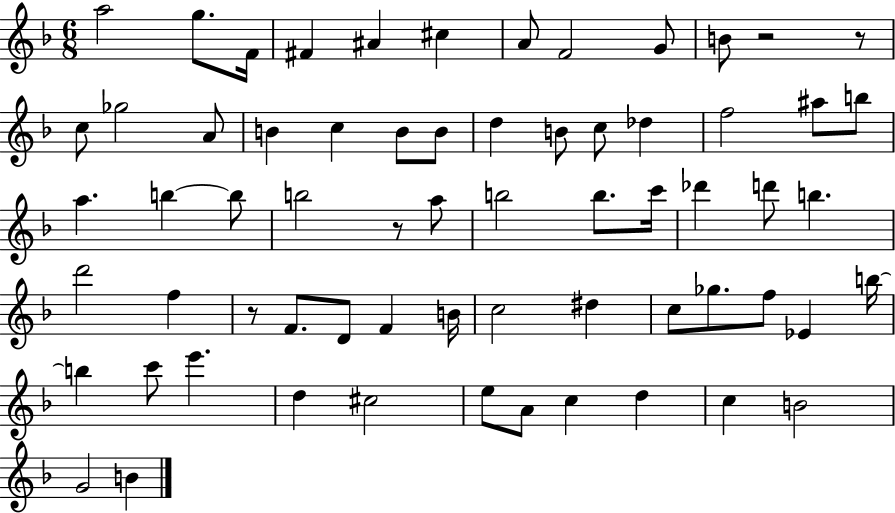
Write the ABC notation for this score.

X:1
T:
M:6/8
L:1/8
K:F
a4 g3/2 F/2 | ^F2 ^A2 ^c2 | A F4 G | =B z4 z |
c _g4 A | =B2 c2 =B =B | d2 =B c _d2 | f4 ^a =b |
a3 =b2- =b | =b4 z a | =b4 =b3/2 c'/2 | _d'2 =d' =b3 |
d'4 f2 | z F3/2 D F2 =B/2 | c4 ^d2 | c _g3/2 f _E2 =b/2- |
=b2 c' e'3 | d2 ^c4 | e A c2 d2 | c2 =B4 |
G4 =B2 |]